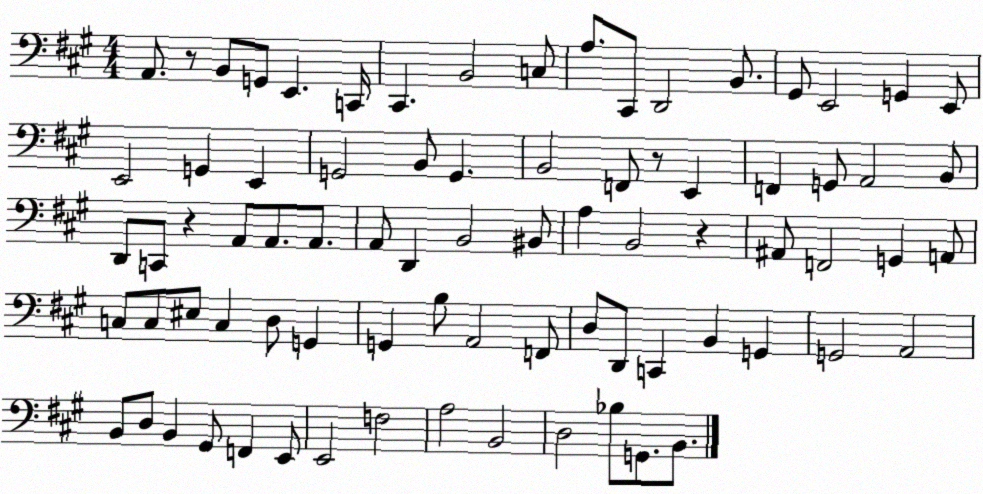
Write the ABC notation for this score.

X:1
T:
M:4/4
L:1/8
K:A clef=bass
A,,3/2 z B,, =G,, E,,3 =C,,/2 | C,,3 B,,4 =C, | A,3/2 C,, D,,4 B,,3/2 | G,, E,,4 =G,,2 E,, |
E,,4 =G,,2 E,,2 | =G,,4 B,, =G,,3 | B,,4 =F,, z E,,2 | =F,,2 =G,, A,,4 B,, |
D,, =C,, z2 A,, A,,3/2 A,,3/2 | A,, D,,2 B,,4 ^B,, | A,2 B,,4 z2 | ^A,, =F,,4 =G,,2 =A,, |
=C, =C, ^E, =C,2 D, =G,,2 | =G,,2 B, A,,4 =F,, | D, D,, =C,,2 B,,2 =G,,2 | =G,,4 A,,4 |
B,, D, B,,2 G,, =F,,2 E,, | E,,4 =F,4 | A,4 B,,4 | D,4 _B, =G,,3/2 =B,,3/2 |]